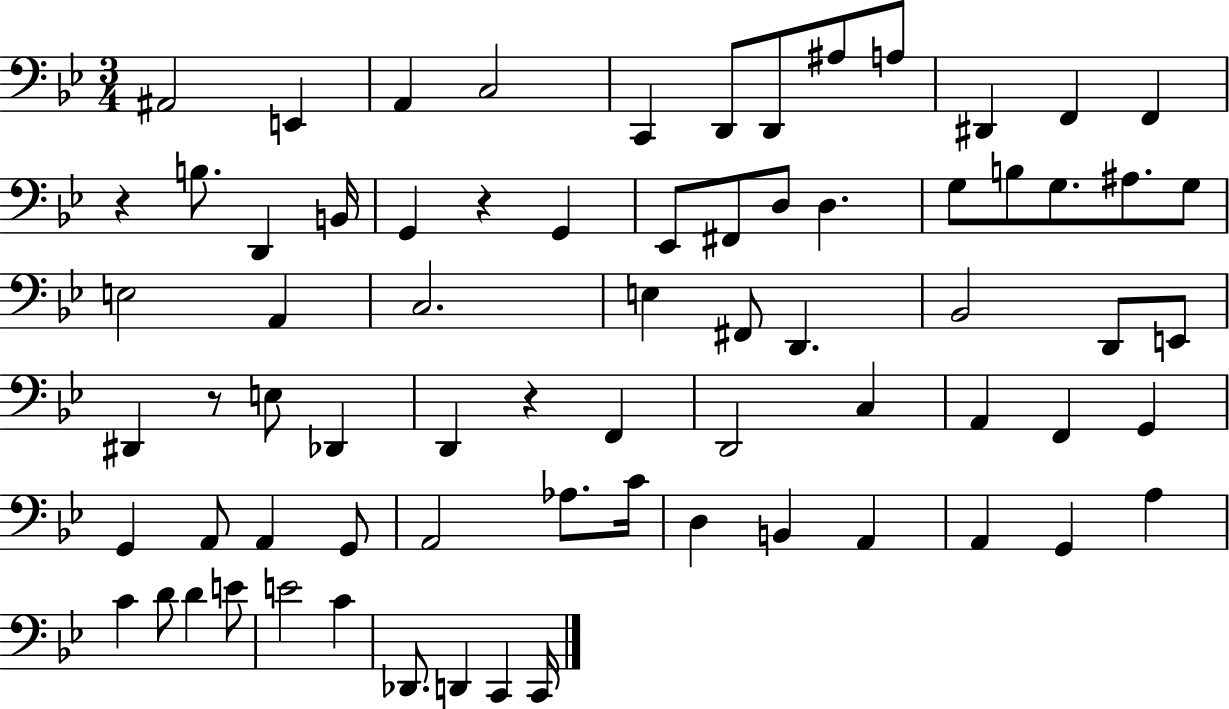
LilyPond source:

{
  \clef bass
  \numericTimeSignature
  \time 3/4
  \key bes \major
  ais,2 e,4 | a,4 c2 | c,4 d,8 d,8 ais8 a8 | dis,4 f,4 f,4 | \break r4 b8. d,4 b,16 | g,4 r4 g,4 | ees,8 fis,8 d8 d4. | g8 b8 g8. ais8. g8 | \break e2 a,4 | c2. | e4 fis,8 d,4. | bes,2 d,8 e,8 | \break dis,4 r8 e8 des,4 | d,4 r4 f,4 | d,2 c4 | a,4 f,4 g,4 | \break g,4 a,8 a,4 g,8 | a,2 aes8. c'16 | d4 b,4 a,4 | a,4 g,4 a4 | \break c'4 d'8 d'4 e'8 | e'2 c'4 | des,8. d,4 c,4 c,16 | \bar "|."
}